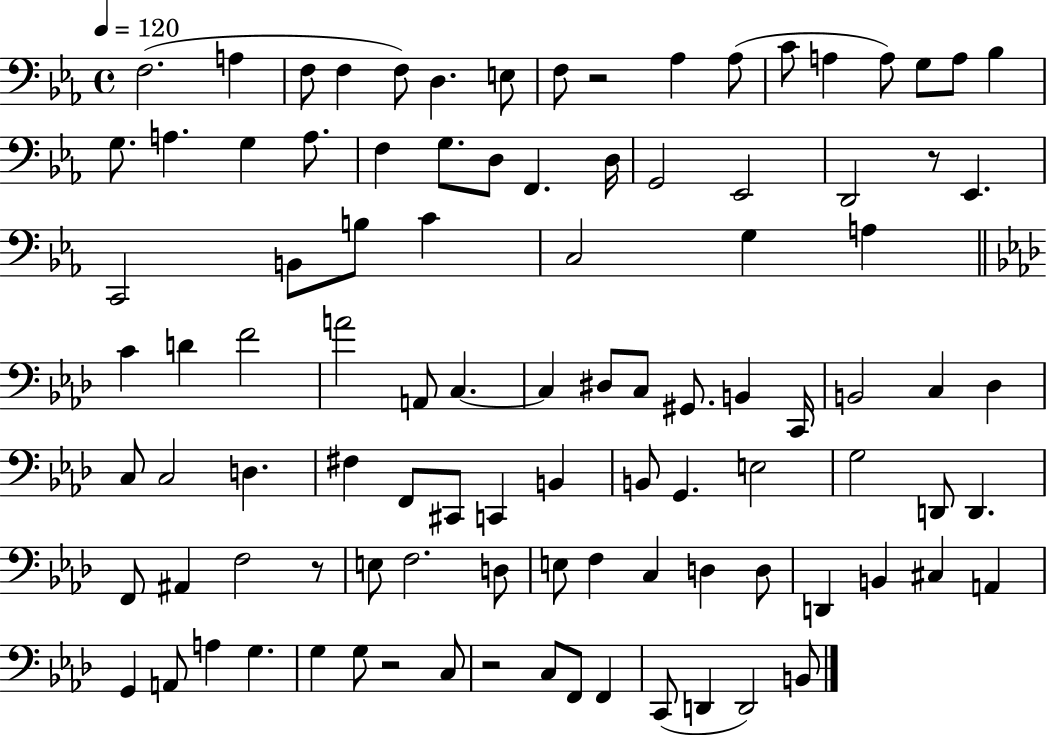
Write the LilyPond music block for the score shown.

{
  \clef bass
  \time 4/4
  \defaultTimeSignature
  \key ees \major
  \tempo 4 = 120
  f2.( a4 | f8 f4 f8) d4. e8 | f8 r2 aes4 aes8( | c'8 a4 a8) g8 a8 bes4 | \break g8. a4. g4 a8. | f4 g8. d8 f,4. d16 | g,2 ees,2 | d,2 r8 ees,4. | \break c,2 b,8 b8 c'4 | c2 g4 a4 | \bar "||" \break \key f \minor c'4 d'4 f'2 | a'2 a,8 c4.~ | c4 dis8 c8 gis,8. b,4 c,16 | b,2 c4 des4 | \break c8 c2 d4. | fis4 f,8 cis,8 c,4 b,4 | b,8 g,4. e2 | g2 d,8 d,4. | \break f,8 ais,4 f2 r8 | e8 f2. d8 | e8 f4 c4 d4 d8 | d,4 b,4 cis4 a,4 | \break g,4 a,8 a4 g4. | g4 g8 r2 c8 | r2 c8 f,8 f,4 | c,8( d,4 d,2) b,8 | \break \bar "|."
}